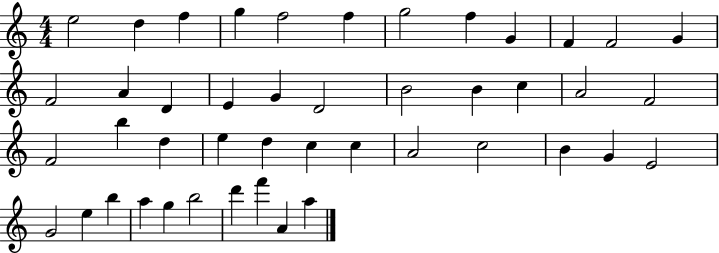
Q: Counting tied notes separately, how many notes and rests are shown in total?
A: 45